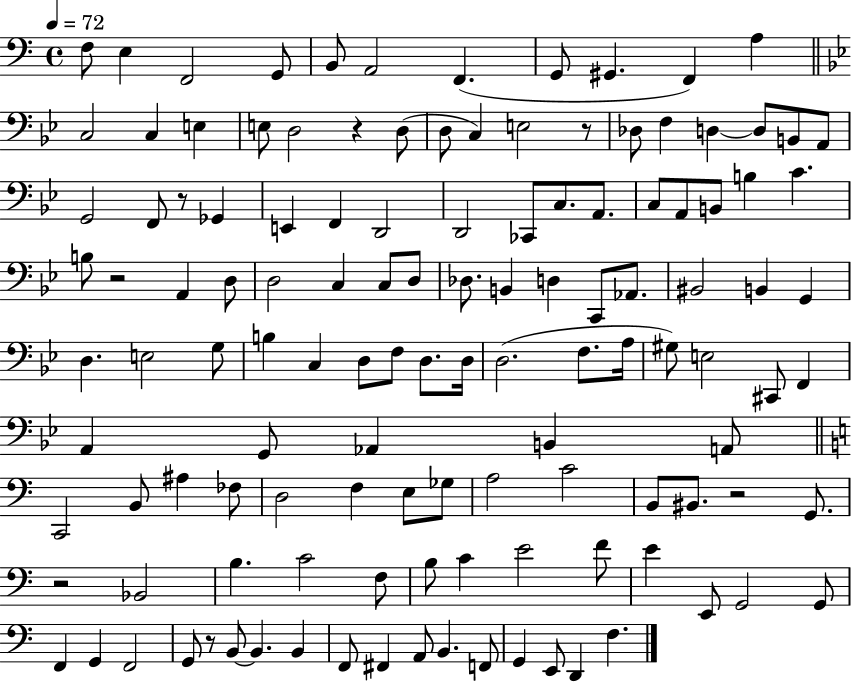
{
  \clef bass
  \time 4/4
  \defaultTimeSignature
  \key c \major
  \tempo 4 = 72
  f8 e4 f,2 g,8 | b,8 a,2 f,4.( | g,8 gis,4. f,4) a4 | \bar "||" \break \key bes \major c2 c4 e4 | e8 d2 r4 d8( | d8 c4) e2 r8 | des8 f4 d4~ d8 b,8 a,8 | \break g,2 f,8 r8 ges,4 | e,4 f,4 d,2 | d,2 ces,8 c8. a,8. | c8 a,8 b,8 b4 c'4. | \break b8 r2 a,4 d8 | d2 c4 c8 d8 | des8. b,4 d4 c,8 aes,8. | bis,2 b,4 g,4 | \break d4. e2 g8 | b4 c4 d8 f8 d8. d16 | d2.( f8. a16 | gis8) e2 cis,8 f,4 | \break a,4 g,8 aes,4 b,4 a,8 | \bar "||" \break \key c \major c,2 b,8 ais4 fes8 | d2 f4 e8 ges8 | a2 c'2 | b,8 bis,8. r2 g,8. | \break r2 bes,2 | b4. c'2 f8 | b8 c'4 e'2 f'8 | e'4 e,8 g,2 g,8 | \break f,4 g,4 f,2 | g,8 r8 b,8~ b,4. b,4 | f,8 fis,4 a,8 b,4. f,8 | g,4 e,8 d,4 f4. | \break \bar "|."
}